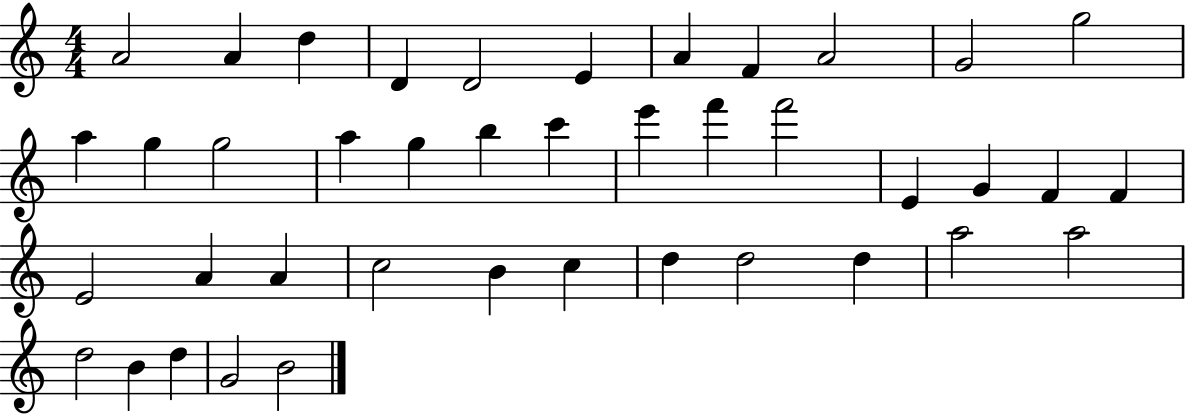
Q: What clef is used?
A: treble